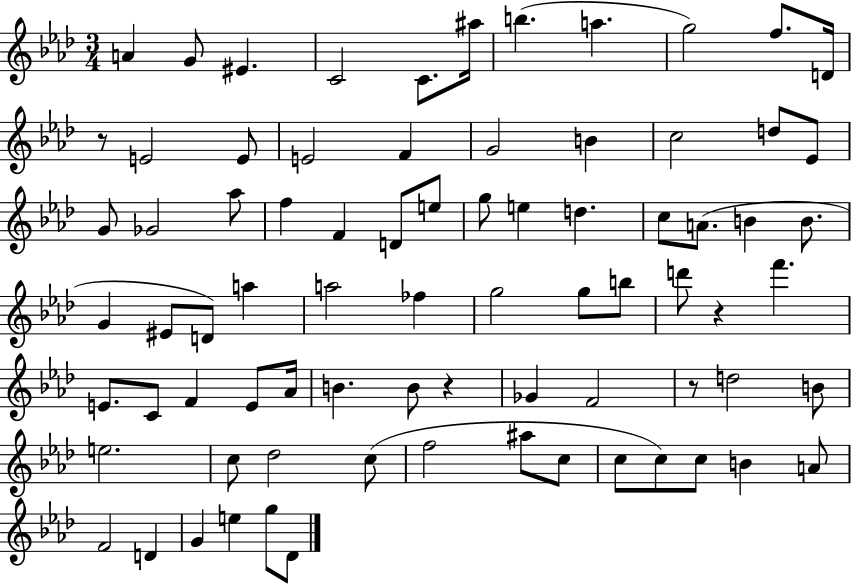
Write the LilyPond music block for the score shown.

{
  \clef treble
  \numericTimeSignature
  \time 3/4
  \key aes \major
  a'4 g'8 eis'4. | c'2 c'8. ais''16 | b''4.( a''4. | g''2) f''8. d'16 | \break r8 e'2 e'8 | e'2 f'4 | g'2 b'4 | c''2 d''8 ees'8 | \break g'8 ges'2 aes''8 | f''4 f'4 d'8 e''8 | g''8 e''4 d''4. | c''8 a'8.( b'4 b'8. | \break g'4 eis'8 d'8) a''4 | a''2 fes''4 | g''2 g''8 b''8 | d'''8 r4 f'''4. | \break e'8. c'8 f'4 e'8 aes'16 | b'4. b'8 r4 | ges'4 f'2 | r8 d''2 b'8 | \break e''2. | c''8 des''2 c''8( | f''2 ais''8 c''8 | c''8 c''8) c''8 b'4 a'8 | \break f'2 d'4 | g'4 e''4 g''8 des'8 | \bar "|."
}